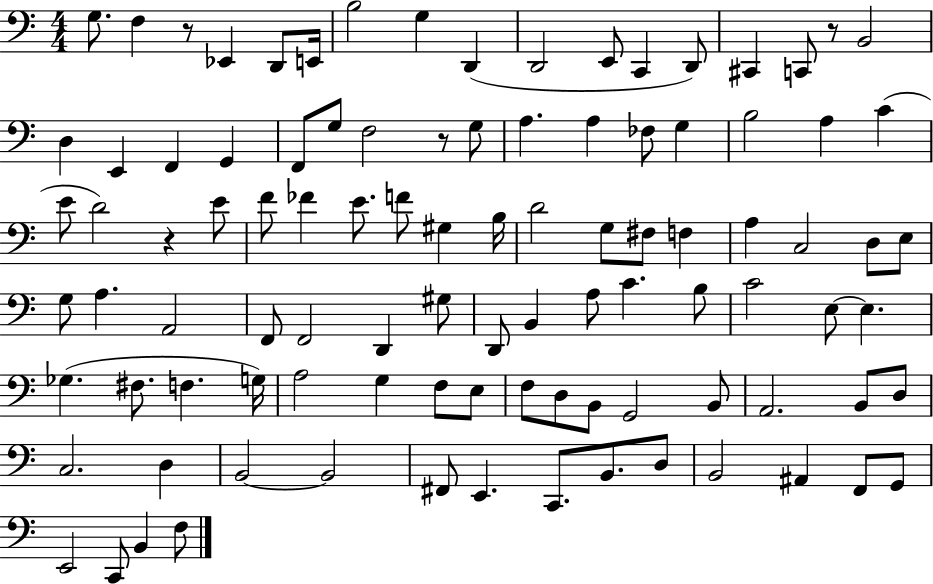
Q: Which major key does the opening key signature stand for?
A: C major